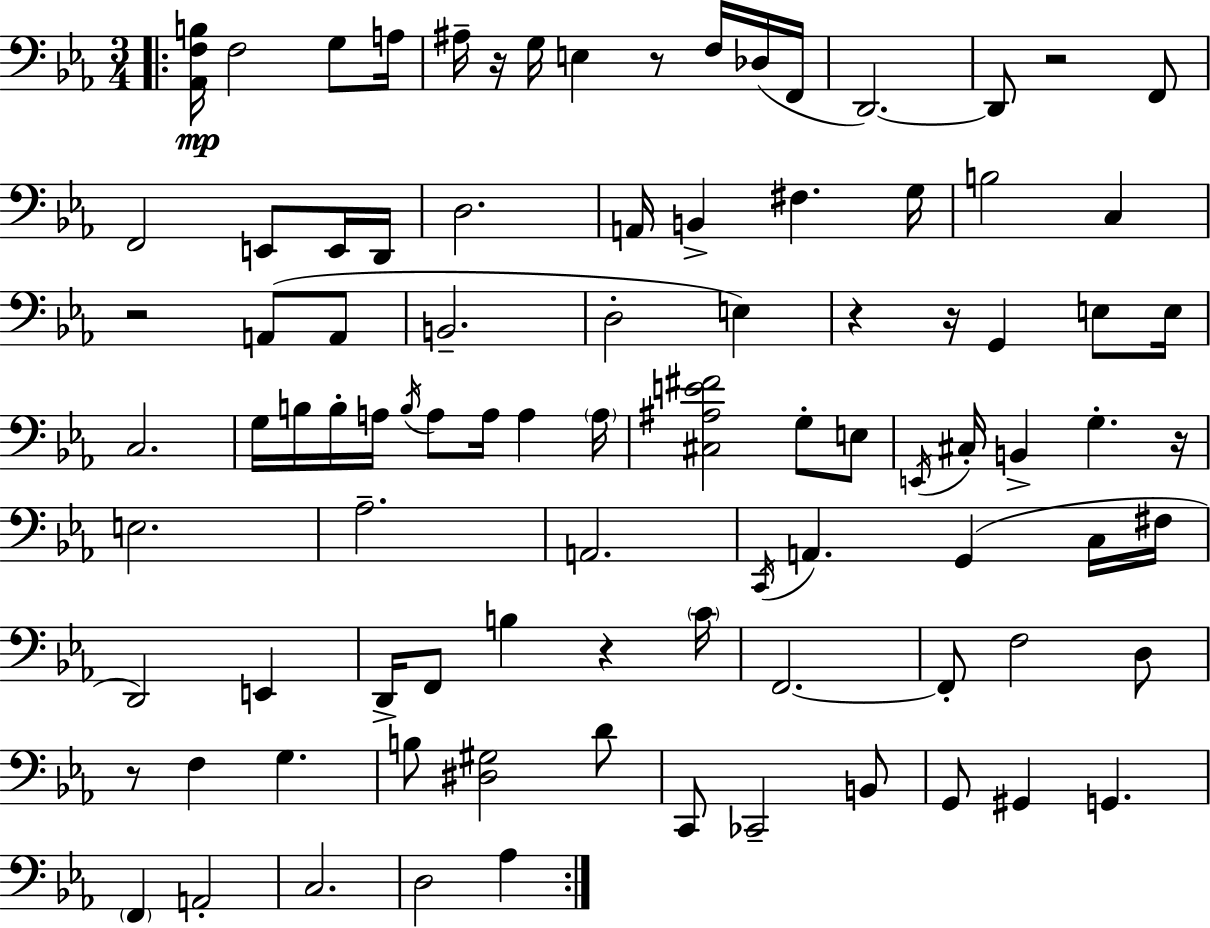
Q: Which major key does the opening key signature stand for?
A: Eb major